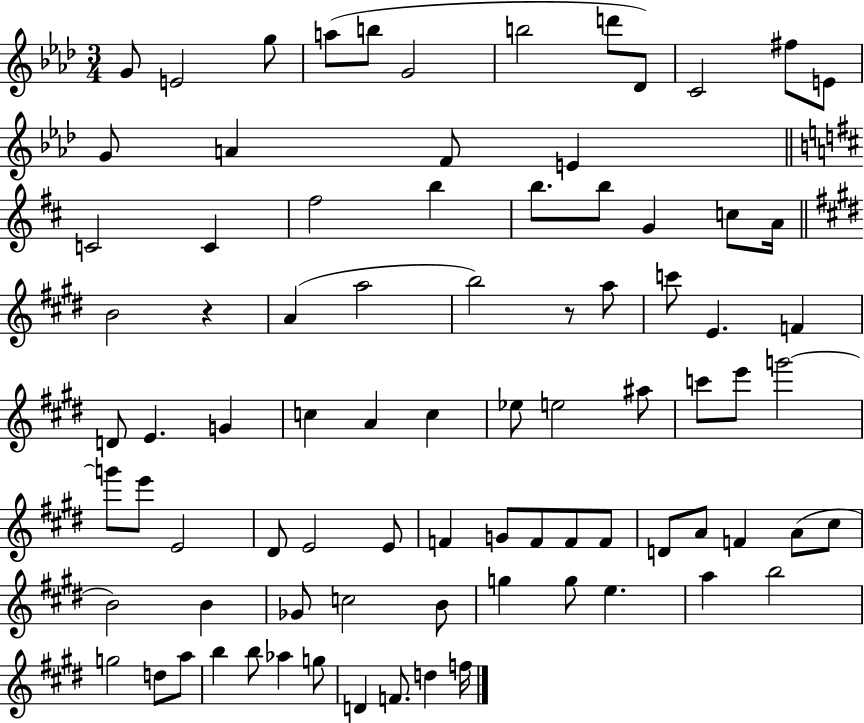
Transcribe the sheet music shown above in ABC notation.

X:1
T:
M:3/4
L:1/8
K:Ab
G =E4 g | (=a =b G4 | =b4 =d' _D) | C4 ^f =E |
G =A2 F =E2 ||
K:Bm
=C4 =C2 | f4 b2 | b3/2 b G2 =c A/2 ||
K:E
B4 z2 | (A2 a4 | b4) z a | =c' E3 =F2 |
=D E3 =G2 | =c2 A2 =c2 | _e =e4 ^a | =c' e' =g'4- |
=g' e' E4 | D E4 E | =F2 =G =F =F =F | =D A =F2 (A c |
B4) B2 | _G =c4 B | =g2 =g e3 | a2 b4 |
=g4 =d a | b2 b _a2 =g | =D2 =F3/2 =d2 =f/2 |]